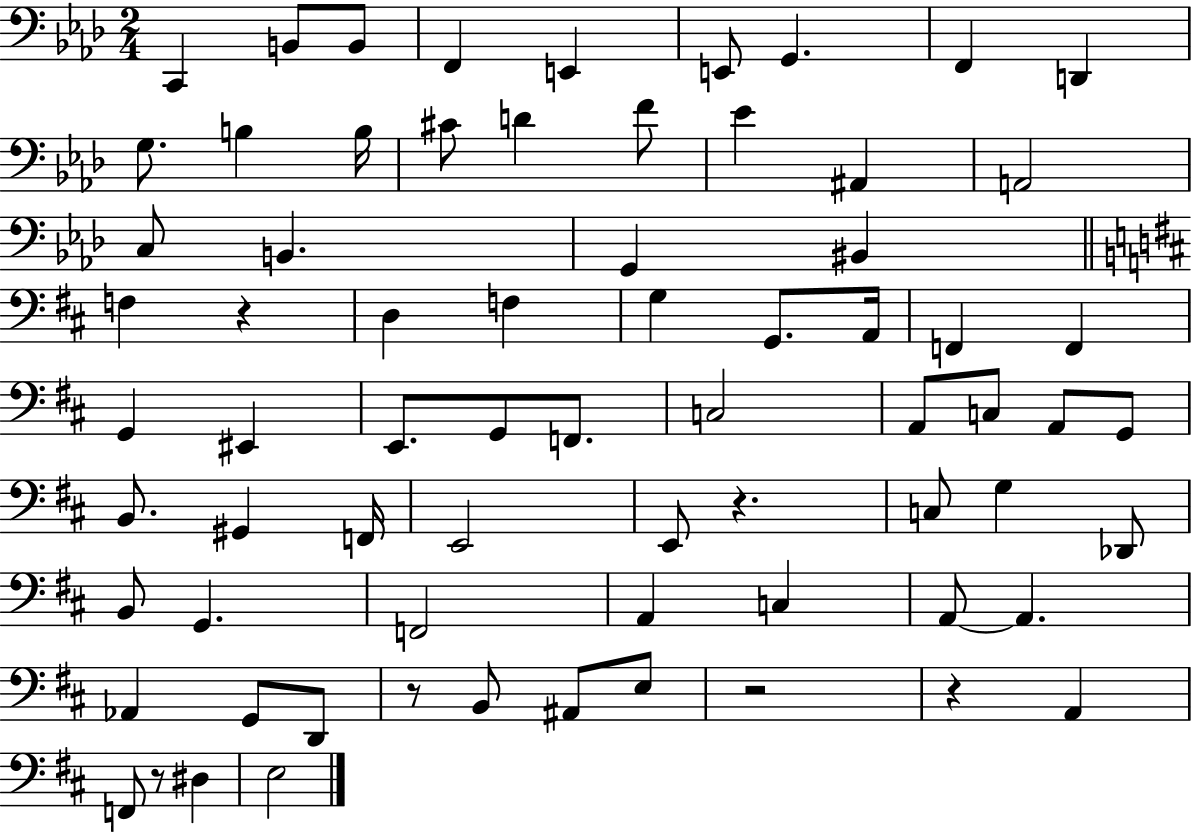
C2/q B2/e B2/e F2/q E2/q E2/e G2/q. F2/q D2/q G3/e. B3/q B3/s C#4/e D4/q F4/e Eb4/q A#2/q A2/h C3/e B2/q. G2/q B#2/q F3/q R/q D3/q F3/q G3/q G2/e. A2/s F2/q F2/q G2/q E#2/q E2/e. G2/e F2/e. C3/h A2/e C3/e A2/e G2/e B2/e. G#2/q F2/s E2/h E2/e R/q. C3/e G3/q Db2/e B2/e G2/q. F2/h A2/q C3/q A2/e A2/q. Ab2/q G2/e D2/e R/e B2/e A#2/e E3/e R/h R/q A2/q F2/e R/e D#3/q E3/h